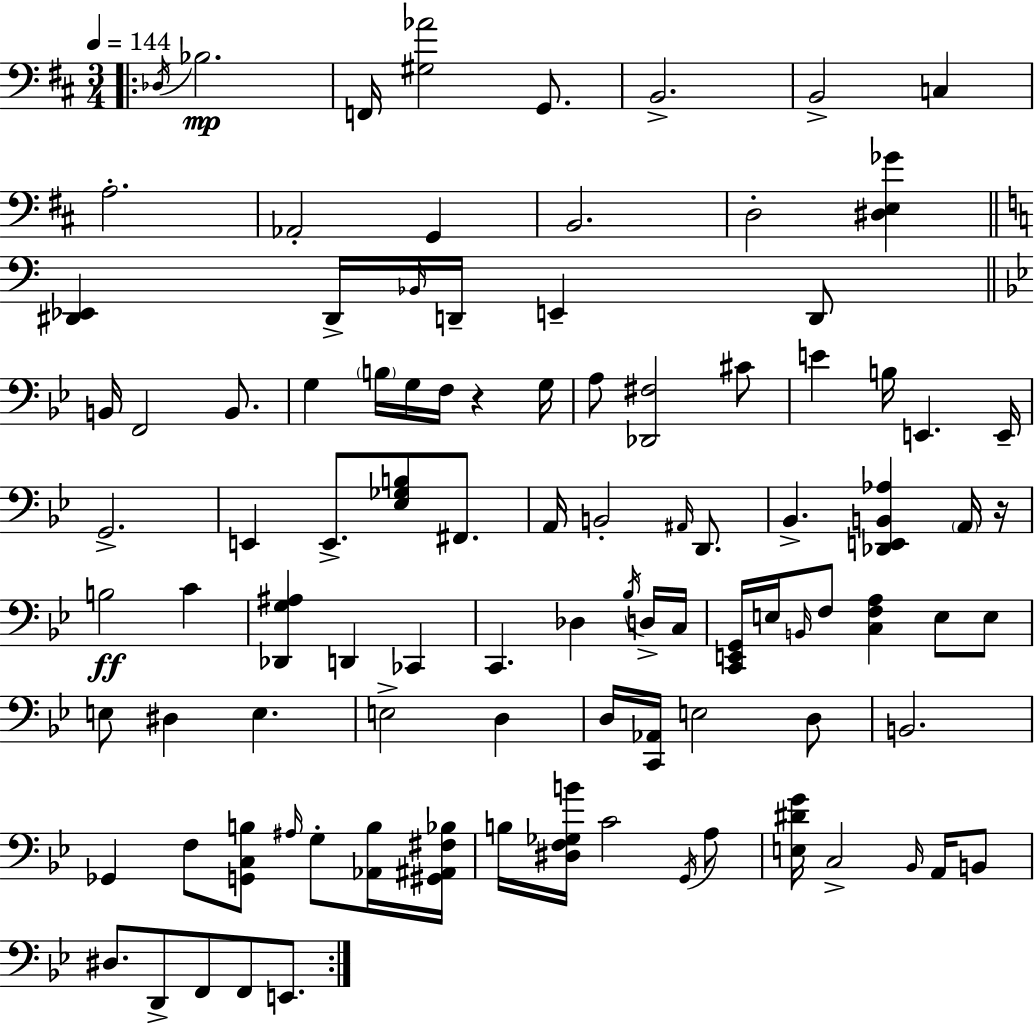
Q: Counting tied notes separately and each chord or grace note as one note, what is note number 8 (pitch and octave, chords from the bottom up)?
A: C3